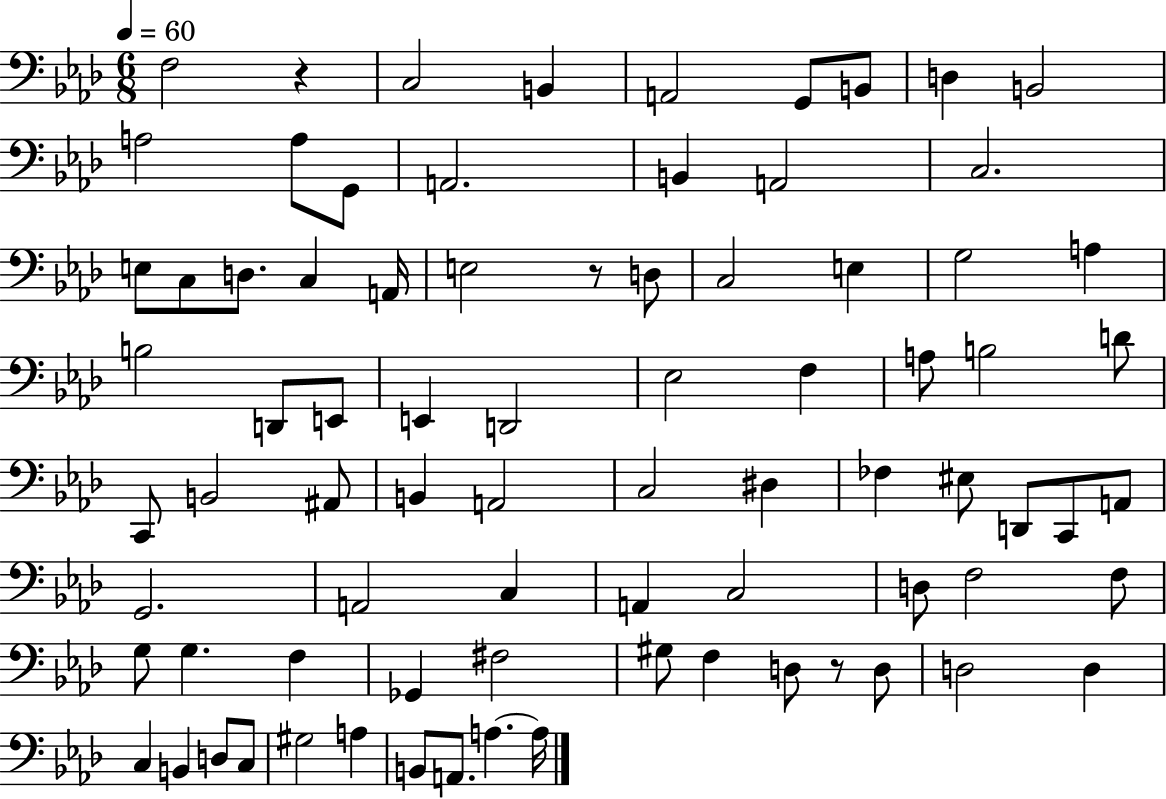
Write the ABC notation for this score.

X:1
T:
M:6/8
L:1/8
Q:1/4=60
K:Ab clef=bass
F,4 z2 | C,4 =B,,2 | =A,,4 G,, =B,, | =D,2 =B,,4 |
=A,4 =A, G,, | =A,,6 | =B,,2 =A,,4 | C,6 |
=E, C, =D,3/2 C,2 =A,,/2 | =E,4 z =D, | C,4 =E,2 | G,4 =A,2 |
=B,4 =D,, =E,, | =E,,2 =D,,4 | E,4 F,2 | =A, =B,4 =D |
C,, =B,,4 ^A,, | =B,,2 =A,,4 | C,4 ^D,2 | _F,2 ^E, =D,, C,, =A,, |
G,,6 | =A,,4 C,2 | =A,,2 C,4 | =D, F,4 F, |
G, G,3 F,2 | _G,,2 ^F,4 | ^G, F,2 =D, z =D, | =D,4 =D,2 |
C,2 =B,,2 =D, C, | ^G,4 =A,2 | =B,, =A,,3/2 =A,3- =A,/2 |]